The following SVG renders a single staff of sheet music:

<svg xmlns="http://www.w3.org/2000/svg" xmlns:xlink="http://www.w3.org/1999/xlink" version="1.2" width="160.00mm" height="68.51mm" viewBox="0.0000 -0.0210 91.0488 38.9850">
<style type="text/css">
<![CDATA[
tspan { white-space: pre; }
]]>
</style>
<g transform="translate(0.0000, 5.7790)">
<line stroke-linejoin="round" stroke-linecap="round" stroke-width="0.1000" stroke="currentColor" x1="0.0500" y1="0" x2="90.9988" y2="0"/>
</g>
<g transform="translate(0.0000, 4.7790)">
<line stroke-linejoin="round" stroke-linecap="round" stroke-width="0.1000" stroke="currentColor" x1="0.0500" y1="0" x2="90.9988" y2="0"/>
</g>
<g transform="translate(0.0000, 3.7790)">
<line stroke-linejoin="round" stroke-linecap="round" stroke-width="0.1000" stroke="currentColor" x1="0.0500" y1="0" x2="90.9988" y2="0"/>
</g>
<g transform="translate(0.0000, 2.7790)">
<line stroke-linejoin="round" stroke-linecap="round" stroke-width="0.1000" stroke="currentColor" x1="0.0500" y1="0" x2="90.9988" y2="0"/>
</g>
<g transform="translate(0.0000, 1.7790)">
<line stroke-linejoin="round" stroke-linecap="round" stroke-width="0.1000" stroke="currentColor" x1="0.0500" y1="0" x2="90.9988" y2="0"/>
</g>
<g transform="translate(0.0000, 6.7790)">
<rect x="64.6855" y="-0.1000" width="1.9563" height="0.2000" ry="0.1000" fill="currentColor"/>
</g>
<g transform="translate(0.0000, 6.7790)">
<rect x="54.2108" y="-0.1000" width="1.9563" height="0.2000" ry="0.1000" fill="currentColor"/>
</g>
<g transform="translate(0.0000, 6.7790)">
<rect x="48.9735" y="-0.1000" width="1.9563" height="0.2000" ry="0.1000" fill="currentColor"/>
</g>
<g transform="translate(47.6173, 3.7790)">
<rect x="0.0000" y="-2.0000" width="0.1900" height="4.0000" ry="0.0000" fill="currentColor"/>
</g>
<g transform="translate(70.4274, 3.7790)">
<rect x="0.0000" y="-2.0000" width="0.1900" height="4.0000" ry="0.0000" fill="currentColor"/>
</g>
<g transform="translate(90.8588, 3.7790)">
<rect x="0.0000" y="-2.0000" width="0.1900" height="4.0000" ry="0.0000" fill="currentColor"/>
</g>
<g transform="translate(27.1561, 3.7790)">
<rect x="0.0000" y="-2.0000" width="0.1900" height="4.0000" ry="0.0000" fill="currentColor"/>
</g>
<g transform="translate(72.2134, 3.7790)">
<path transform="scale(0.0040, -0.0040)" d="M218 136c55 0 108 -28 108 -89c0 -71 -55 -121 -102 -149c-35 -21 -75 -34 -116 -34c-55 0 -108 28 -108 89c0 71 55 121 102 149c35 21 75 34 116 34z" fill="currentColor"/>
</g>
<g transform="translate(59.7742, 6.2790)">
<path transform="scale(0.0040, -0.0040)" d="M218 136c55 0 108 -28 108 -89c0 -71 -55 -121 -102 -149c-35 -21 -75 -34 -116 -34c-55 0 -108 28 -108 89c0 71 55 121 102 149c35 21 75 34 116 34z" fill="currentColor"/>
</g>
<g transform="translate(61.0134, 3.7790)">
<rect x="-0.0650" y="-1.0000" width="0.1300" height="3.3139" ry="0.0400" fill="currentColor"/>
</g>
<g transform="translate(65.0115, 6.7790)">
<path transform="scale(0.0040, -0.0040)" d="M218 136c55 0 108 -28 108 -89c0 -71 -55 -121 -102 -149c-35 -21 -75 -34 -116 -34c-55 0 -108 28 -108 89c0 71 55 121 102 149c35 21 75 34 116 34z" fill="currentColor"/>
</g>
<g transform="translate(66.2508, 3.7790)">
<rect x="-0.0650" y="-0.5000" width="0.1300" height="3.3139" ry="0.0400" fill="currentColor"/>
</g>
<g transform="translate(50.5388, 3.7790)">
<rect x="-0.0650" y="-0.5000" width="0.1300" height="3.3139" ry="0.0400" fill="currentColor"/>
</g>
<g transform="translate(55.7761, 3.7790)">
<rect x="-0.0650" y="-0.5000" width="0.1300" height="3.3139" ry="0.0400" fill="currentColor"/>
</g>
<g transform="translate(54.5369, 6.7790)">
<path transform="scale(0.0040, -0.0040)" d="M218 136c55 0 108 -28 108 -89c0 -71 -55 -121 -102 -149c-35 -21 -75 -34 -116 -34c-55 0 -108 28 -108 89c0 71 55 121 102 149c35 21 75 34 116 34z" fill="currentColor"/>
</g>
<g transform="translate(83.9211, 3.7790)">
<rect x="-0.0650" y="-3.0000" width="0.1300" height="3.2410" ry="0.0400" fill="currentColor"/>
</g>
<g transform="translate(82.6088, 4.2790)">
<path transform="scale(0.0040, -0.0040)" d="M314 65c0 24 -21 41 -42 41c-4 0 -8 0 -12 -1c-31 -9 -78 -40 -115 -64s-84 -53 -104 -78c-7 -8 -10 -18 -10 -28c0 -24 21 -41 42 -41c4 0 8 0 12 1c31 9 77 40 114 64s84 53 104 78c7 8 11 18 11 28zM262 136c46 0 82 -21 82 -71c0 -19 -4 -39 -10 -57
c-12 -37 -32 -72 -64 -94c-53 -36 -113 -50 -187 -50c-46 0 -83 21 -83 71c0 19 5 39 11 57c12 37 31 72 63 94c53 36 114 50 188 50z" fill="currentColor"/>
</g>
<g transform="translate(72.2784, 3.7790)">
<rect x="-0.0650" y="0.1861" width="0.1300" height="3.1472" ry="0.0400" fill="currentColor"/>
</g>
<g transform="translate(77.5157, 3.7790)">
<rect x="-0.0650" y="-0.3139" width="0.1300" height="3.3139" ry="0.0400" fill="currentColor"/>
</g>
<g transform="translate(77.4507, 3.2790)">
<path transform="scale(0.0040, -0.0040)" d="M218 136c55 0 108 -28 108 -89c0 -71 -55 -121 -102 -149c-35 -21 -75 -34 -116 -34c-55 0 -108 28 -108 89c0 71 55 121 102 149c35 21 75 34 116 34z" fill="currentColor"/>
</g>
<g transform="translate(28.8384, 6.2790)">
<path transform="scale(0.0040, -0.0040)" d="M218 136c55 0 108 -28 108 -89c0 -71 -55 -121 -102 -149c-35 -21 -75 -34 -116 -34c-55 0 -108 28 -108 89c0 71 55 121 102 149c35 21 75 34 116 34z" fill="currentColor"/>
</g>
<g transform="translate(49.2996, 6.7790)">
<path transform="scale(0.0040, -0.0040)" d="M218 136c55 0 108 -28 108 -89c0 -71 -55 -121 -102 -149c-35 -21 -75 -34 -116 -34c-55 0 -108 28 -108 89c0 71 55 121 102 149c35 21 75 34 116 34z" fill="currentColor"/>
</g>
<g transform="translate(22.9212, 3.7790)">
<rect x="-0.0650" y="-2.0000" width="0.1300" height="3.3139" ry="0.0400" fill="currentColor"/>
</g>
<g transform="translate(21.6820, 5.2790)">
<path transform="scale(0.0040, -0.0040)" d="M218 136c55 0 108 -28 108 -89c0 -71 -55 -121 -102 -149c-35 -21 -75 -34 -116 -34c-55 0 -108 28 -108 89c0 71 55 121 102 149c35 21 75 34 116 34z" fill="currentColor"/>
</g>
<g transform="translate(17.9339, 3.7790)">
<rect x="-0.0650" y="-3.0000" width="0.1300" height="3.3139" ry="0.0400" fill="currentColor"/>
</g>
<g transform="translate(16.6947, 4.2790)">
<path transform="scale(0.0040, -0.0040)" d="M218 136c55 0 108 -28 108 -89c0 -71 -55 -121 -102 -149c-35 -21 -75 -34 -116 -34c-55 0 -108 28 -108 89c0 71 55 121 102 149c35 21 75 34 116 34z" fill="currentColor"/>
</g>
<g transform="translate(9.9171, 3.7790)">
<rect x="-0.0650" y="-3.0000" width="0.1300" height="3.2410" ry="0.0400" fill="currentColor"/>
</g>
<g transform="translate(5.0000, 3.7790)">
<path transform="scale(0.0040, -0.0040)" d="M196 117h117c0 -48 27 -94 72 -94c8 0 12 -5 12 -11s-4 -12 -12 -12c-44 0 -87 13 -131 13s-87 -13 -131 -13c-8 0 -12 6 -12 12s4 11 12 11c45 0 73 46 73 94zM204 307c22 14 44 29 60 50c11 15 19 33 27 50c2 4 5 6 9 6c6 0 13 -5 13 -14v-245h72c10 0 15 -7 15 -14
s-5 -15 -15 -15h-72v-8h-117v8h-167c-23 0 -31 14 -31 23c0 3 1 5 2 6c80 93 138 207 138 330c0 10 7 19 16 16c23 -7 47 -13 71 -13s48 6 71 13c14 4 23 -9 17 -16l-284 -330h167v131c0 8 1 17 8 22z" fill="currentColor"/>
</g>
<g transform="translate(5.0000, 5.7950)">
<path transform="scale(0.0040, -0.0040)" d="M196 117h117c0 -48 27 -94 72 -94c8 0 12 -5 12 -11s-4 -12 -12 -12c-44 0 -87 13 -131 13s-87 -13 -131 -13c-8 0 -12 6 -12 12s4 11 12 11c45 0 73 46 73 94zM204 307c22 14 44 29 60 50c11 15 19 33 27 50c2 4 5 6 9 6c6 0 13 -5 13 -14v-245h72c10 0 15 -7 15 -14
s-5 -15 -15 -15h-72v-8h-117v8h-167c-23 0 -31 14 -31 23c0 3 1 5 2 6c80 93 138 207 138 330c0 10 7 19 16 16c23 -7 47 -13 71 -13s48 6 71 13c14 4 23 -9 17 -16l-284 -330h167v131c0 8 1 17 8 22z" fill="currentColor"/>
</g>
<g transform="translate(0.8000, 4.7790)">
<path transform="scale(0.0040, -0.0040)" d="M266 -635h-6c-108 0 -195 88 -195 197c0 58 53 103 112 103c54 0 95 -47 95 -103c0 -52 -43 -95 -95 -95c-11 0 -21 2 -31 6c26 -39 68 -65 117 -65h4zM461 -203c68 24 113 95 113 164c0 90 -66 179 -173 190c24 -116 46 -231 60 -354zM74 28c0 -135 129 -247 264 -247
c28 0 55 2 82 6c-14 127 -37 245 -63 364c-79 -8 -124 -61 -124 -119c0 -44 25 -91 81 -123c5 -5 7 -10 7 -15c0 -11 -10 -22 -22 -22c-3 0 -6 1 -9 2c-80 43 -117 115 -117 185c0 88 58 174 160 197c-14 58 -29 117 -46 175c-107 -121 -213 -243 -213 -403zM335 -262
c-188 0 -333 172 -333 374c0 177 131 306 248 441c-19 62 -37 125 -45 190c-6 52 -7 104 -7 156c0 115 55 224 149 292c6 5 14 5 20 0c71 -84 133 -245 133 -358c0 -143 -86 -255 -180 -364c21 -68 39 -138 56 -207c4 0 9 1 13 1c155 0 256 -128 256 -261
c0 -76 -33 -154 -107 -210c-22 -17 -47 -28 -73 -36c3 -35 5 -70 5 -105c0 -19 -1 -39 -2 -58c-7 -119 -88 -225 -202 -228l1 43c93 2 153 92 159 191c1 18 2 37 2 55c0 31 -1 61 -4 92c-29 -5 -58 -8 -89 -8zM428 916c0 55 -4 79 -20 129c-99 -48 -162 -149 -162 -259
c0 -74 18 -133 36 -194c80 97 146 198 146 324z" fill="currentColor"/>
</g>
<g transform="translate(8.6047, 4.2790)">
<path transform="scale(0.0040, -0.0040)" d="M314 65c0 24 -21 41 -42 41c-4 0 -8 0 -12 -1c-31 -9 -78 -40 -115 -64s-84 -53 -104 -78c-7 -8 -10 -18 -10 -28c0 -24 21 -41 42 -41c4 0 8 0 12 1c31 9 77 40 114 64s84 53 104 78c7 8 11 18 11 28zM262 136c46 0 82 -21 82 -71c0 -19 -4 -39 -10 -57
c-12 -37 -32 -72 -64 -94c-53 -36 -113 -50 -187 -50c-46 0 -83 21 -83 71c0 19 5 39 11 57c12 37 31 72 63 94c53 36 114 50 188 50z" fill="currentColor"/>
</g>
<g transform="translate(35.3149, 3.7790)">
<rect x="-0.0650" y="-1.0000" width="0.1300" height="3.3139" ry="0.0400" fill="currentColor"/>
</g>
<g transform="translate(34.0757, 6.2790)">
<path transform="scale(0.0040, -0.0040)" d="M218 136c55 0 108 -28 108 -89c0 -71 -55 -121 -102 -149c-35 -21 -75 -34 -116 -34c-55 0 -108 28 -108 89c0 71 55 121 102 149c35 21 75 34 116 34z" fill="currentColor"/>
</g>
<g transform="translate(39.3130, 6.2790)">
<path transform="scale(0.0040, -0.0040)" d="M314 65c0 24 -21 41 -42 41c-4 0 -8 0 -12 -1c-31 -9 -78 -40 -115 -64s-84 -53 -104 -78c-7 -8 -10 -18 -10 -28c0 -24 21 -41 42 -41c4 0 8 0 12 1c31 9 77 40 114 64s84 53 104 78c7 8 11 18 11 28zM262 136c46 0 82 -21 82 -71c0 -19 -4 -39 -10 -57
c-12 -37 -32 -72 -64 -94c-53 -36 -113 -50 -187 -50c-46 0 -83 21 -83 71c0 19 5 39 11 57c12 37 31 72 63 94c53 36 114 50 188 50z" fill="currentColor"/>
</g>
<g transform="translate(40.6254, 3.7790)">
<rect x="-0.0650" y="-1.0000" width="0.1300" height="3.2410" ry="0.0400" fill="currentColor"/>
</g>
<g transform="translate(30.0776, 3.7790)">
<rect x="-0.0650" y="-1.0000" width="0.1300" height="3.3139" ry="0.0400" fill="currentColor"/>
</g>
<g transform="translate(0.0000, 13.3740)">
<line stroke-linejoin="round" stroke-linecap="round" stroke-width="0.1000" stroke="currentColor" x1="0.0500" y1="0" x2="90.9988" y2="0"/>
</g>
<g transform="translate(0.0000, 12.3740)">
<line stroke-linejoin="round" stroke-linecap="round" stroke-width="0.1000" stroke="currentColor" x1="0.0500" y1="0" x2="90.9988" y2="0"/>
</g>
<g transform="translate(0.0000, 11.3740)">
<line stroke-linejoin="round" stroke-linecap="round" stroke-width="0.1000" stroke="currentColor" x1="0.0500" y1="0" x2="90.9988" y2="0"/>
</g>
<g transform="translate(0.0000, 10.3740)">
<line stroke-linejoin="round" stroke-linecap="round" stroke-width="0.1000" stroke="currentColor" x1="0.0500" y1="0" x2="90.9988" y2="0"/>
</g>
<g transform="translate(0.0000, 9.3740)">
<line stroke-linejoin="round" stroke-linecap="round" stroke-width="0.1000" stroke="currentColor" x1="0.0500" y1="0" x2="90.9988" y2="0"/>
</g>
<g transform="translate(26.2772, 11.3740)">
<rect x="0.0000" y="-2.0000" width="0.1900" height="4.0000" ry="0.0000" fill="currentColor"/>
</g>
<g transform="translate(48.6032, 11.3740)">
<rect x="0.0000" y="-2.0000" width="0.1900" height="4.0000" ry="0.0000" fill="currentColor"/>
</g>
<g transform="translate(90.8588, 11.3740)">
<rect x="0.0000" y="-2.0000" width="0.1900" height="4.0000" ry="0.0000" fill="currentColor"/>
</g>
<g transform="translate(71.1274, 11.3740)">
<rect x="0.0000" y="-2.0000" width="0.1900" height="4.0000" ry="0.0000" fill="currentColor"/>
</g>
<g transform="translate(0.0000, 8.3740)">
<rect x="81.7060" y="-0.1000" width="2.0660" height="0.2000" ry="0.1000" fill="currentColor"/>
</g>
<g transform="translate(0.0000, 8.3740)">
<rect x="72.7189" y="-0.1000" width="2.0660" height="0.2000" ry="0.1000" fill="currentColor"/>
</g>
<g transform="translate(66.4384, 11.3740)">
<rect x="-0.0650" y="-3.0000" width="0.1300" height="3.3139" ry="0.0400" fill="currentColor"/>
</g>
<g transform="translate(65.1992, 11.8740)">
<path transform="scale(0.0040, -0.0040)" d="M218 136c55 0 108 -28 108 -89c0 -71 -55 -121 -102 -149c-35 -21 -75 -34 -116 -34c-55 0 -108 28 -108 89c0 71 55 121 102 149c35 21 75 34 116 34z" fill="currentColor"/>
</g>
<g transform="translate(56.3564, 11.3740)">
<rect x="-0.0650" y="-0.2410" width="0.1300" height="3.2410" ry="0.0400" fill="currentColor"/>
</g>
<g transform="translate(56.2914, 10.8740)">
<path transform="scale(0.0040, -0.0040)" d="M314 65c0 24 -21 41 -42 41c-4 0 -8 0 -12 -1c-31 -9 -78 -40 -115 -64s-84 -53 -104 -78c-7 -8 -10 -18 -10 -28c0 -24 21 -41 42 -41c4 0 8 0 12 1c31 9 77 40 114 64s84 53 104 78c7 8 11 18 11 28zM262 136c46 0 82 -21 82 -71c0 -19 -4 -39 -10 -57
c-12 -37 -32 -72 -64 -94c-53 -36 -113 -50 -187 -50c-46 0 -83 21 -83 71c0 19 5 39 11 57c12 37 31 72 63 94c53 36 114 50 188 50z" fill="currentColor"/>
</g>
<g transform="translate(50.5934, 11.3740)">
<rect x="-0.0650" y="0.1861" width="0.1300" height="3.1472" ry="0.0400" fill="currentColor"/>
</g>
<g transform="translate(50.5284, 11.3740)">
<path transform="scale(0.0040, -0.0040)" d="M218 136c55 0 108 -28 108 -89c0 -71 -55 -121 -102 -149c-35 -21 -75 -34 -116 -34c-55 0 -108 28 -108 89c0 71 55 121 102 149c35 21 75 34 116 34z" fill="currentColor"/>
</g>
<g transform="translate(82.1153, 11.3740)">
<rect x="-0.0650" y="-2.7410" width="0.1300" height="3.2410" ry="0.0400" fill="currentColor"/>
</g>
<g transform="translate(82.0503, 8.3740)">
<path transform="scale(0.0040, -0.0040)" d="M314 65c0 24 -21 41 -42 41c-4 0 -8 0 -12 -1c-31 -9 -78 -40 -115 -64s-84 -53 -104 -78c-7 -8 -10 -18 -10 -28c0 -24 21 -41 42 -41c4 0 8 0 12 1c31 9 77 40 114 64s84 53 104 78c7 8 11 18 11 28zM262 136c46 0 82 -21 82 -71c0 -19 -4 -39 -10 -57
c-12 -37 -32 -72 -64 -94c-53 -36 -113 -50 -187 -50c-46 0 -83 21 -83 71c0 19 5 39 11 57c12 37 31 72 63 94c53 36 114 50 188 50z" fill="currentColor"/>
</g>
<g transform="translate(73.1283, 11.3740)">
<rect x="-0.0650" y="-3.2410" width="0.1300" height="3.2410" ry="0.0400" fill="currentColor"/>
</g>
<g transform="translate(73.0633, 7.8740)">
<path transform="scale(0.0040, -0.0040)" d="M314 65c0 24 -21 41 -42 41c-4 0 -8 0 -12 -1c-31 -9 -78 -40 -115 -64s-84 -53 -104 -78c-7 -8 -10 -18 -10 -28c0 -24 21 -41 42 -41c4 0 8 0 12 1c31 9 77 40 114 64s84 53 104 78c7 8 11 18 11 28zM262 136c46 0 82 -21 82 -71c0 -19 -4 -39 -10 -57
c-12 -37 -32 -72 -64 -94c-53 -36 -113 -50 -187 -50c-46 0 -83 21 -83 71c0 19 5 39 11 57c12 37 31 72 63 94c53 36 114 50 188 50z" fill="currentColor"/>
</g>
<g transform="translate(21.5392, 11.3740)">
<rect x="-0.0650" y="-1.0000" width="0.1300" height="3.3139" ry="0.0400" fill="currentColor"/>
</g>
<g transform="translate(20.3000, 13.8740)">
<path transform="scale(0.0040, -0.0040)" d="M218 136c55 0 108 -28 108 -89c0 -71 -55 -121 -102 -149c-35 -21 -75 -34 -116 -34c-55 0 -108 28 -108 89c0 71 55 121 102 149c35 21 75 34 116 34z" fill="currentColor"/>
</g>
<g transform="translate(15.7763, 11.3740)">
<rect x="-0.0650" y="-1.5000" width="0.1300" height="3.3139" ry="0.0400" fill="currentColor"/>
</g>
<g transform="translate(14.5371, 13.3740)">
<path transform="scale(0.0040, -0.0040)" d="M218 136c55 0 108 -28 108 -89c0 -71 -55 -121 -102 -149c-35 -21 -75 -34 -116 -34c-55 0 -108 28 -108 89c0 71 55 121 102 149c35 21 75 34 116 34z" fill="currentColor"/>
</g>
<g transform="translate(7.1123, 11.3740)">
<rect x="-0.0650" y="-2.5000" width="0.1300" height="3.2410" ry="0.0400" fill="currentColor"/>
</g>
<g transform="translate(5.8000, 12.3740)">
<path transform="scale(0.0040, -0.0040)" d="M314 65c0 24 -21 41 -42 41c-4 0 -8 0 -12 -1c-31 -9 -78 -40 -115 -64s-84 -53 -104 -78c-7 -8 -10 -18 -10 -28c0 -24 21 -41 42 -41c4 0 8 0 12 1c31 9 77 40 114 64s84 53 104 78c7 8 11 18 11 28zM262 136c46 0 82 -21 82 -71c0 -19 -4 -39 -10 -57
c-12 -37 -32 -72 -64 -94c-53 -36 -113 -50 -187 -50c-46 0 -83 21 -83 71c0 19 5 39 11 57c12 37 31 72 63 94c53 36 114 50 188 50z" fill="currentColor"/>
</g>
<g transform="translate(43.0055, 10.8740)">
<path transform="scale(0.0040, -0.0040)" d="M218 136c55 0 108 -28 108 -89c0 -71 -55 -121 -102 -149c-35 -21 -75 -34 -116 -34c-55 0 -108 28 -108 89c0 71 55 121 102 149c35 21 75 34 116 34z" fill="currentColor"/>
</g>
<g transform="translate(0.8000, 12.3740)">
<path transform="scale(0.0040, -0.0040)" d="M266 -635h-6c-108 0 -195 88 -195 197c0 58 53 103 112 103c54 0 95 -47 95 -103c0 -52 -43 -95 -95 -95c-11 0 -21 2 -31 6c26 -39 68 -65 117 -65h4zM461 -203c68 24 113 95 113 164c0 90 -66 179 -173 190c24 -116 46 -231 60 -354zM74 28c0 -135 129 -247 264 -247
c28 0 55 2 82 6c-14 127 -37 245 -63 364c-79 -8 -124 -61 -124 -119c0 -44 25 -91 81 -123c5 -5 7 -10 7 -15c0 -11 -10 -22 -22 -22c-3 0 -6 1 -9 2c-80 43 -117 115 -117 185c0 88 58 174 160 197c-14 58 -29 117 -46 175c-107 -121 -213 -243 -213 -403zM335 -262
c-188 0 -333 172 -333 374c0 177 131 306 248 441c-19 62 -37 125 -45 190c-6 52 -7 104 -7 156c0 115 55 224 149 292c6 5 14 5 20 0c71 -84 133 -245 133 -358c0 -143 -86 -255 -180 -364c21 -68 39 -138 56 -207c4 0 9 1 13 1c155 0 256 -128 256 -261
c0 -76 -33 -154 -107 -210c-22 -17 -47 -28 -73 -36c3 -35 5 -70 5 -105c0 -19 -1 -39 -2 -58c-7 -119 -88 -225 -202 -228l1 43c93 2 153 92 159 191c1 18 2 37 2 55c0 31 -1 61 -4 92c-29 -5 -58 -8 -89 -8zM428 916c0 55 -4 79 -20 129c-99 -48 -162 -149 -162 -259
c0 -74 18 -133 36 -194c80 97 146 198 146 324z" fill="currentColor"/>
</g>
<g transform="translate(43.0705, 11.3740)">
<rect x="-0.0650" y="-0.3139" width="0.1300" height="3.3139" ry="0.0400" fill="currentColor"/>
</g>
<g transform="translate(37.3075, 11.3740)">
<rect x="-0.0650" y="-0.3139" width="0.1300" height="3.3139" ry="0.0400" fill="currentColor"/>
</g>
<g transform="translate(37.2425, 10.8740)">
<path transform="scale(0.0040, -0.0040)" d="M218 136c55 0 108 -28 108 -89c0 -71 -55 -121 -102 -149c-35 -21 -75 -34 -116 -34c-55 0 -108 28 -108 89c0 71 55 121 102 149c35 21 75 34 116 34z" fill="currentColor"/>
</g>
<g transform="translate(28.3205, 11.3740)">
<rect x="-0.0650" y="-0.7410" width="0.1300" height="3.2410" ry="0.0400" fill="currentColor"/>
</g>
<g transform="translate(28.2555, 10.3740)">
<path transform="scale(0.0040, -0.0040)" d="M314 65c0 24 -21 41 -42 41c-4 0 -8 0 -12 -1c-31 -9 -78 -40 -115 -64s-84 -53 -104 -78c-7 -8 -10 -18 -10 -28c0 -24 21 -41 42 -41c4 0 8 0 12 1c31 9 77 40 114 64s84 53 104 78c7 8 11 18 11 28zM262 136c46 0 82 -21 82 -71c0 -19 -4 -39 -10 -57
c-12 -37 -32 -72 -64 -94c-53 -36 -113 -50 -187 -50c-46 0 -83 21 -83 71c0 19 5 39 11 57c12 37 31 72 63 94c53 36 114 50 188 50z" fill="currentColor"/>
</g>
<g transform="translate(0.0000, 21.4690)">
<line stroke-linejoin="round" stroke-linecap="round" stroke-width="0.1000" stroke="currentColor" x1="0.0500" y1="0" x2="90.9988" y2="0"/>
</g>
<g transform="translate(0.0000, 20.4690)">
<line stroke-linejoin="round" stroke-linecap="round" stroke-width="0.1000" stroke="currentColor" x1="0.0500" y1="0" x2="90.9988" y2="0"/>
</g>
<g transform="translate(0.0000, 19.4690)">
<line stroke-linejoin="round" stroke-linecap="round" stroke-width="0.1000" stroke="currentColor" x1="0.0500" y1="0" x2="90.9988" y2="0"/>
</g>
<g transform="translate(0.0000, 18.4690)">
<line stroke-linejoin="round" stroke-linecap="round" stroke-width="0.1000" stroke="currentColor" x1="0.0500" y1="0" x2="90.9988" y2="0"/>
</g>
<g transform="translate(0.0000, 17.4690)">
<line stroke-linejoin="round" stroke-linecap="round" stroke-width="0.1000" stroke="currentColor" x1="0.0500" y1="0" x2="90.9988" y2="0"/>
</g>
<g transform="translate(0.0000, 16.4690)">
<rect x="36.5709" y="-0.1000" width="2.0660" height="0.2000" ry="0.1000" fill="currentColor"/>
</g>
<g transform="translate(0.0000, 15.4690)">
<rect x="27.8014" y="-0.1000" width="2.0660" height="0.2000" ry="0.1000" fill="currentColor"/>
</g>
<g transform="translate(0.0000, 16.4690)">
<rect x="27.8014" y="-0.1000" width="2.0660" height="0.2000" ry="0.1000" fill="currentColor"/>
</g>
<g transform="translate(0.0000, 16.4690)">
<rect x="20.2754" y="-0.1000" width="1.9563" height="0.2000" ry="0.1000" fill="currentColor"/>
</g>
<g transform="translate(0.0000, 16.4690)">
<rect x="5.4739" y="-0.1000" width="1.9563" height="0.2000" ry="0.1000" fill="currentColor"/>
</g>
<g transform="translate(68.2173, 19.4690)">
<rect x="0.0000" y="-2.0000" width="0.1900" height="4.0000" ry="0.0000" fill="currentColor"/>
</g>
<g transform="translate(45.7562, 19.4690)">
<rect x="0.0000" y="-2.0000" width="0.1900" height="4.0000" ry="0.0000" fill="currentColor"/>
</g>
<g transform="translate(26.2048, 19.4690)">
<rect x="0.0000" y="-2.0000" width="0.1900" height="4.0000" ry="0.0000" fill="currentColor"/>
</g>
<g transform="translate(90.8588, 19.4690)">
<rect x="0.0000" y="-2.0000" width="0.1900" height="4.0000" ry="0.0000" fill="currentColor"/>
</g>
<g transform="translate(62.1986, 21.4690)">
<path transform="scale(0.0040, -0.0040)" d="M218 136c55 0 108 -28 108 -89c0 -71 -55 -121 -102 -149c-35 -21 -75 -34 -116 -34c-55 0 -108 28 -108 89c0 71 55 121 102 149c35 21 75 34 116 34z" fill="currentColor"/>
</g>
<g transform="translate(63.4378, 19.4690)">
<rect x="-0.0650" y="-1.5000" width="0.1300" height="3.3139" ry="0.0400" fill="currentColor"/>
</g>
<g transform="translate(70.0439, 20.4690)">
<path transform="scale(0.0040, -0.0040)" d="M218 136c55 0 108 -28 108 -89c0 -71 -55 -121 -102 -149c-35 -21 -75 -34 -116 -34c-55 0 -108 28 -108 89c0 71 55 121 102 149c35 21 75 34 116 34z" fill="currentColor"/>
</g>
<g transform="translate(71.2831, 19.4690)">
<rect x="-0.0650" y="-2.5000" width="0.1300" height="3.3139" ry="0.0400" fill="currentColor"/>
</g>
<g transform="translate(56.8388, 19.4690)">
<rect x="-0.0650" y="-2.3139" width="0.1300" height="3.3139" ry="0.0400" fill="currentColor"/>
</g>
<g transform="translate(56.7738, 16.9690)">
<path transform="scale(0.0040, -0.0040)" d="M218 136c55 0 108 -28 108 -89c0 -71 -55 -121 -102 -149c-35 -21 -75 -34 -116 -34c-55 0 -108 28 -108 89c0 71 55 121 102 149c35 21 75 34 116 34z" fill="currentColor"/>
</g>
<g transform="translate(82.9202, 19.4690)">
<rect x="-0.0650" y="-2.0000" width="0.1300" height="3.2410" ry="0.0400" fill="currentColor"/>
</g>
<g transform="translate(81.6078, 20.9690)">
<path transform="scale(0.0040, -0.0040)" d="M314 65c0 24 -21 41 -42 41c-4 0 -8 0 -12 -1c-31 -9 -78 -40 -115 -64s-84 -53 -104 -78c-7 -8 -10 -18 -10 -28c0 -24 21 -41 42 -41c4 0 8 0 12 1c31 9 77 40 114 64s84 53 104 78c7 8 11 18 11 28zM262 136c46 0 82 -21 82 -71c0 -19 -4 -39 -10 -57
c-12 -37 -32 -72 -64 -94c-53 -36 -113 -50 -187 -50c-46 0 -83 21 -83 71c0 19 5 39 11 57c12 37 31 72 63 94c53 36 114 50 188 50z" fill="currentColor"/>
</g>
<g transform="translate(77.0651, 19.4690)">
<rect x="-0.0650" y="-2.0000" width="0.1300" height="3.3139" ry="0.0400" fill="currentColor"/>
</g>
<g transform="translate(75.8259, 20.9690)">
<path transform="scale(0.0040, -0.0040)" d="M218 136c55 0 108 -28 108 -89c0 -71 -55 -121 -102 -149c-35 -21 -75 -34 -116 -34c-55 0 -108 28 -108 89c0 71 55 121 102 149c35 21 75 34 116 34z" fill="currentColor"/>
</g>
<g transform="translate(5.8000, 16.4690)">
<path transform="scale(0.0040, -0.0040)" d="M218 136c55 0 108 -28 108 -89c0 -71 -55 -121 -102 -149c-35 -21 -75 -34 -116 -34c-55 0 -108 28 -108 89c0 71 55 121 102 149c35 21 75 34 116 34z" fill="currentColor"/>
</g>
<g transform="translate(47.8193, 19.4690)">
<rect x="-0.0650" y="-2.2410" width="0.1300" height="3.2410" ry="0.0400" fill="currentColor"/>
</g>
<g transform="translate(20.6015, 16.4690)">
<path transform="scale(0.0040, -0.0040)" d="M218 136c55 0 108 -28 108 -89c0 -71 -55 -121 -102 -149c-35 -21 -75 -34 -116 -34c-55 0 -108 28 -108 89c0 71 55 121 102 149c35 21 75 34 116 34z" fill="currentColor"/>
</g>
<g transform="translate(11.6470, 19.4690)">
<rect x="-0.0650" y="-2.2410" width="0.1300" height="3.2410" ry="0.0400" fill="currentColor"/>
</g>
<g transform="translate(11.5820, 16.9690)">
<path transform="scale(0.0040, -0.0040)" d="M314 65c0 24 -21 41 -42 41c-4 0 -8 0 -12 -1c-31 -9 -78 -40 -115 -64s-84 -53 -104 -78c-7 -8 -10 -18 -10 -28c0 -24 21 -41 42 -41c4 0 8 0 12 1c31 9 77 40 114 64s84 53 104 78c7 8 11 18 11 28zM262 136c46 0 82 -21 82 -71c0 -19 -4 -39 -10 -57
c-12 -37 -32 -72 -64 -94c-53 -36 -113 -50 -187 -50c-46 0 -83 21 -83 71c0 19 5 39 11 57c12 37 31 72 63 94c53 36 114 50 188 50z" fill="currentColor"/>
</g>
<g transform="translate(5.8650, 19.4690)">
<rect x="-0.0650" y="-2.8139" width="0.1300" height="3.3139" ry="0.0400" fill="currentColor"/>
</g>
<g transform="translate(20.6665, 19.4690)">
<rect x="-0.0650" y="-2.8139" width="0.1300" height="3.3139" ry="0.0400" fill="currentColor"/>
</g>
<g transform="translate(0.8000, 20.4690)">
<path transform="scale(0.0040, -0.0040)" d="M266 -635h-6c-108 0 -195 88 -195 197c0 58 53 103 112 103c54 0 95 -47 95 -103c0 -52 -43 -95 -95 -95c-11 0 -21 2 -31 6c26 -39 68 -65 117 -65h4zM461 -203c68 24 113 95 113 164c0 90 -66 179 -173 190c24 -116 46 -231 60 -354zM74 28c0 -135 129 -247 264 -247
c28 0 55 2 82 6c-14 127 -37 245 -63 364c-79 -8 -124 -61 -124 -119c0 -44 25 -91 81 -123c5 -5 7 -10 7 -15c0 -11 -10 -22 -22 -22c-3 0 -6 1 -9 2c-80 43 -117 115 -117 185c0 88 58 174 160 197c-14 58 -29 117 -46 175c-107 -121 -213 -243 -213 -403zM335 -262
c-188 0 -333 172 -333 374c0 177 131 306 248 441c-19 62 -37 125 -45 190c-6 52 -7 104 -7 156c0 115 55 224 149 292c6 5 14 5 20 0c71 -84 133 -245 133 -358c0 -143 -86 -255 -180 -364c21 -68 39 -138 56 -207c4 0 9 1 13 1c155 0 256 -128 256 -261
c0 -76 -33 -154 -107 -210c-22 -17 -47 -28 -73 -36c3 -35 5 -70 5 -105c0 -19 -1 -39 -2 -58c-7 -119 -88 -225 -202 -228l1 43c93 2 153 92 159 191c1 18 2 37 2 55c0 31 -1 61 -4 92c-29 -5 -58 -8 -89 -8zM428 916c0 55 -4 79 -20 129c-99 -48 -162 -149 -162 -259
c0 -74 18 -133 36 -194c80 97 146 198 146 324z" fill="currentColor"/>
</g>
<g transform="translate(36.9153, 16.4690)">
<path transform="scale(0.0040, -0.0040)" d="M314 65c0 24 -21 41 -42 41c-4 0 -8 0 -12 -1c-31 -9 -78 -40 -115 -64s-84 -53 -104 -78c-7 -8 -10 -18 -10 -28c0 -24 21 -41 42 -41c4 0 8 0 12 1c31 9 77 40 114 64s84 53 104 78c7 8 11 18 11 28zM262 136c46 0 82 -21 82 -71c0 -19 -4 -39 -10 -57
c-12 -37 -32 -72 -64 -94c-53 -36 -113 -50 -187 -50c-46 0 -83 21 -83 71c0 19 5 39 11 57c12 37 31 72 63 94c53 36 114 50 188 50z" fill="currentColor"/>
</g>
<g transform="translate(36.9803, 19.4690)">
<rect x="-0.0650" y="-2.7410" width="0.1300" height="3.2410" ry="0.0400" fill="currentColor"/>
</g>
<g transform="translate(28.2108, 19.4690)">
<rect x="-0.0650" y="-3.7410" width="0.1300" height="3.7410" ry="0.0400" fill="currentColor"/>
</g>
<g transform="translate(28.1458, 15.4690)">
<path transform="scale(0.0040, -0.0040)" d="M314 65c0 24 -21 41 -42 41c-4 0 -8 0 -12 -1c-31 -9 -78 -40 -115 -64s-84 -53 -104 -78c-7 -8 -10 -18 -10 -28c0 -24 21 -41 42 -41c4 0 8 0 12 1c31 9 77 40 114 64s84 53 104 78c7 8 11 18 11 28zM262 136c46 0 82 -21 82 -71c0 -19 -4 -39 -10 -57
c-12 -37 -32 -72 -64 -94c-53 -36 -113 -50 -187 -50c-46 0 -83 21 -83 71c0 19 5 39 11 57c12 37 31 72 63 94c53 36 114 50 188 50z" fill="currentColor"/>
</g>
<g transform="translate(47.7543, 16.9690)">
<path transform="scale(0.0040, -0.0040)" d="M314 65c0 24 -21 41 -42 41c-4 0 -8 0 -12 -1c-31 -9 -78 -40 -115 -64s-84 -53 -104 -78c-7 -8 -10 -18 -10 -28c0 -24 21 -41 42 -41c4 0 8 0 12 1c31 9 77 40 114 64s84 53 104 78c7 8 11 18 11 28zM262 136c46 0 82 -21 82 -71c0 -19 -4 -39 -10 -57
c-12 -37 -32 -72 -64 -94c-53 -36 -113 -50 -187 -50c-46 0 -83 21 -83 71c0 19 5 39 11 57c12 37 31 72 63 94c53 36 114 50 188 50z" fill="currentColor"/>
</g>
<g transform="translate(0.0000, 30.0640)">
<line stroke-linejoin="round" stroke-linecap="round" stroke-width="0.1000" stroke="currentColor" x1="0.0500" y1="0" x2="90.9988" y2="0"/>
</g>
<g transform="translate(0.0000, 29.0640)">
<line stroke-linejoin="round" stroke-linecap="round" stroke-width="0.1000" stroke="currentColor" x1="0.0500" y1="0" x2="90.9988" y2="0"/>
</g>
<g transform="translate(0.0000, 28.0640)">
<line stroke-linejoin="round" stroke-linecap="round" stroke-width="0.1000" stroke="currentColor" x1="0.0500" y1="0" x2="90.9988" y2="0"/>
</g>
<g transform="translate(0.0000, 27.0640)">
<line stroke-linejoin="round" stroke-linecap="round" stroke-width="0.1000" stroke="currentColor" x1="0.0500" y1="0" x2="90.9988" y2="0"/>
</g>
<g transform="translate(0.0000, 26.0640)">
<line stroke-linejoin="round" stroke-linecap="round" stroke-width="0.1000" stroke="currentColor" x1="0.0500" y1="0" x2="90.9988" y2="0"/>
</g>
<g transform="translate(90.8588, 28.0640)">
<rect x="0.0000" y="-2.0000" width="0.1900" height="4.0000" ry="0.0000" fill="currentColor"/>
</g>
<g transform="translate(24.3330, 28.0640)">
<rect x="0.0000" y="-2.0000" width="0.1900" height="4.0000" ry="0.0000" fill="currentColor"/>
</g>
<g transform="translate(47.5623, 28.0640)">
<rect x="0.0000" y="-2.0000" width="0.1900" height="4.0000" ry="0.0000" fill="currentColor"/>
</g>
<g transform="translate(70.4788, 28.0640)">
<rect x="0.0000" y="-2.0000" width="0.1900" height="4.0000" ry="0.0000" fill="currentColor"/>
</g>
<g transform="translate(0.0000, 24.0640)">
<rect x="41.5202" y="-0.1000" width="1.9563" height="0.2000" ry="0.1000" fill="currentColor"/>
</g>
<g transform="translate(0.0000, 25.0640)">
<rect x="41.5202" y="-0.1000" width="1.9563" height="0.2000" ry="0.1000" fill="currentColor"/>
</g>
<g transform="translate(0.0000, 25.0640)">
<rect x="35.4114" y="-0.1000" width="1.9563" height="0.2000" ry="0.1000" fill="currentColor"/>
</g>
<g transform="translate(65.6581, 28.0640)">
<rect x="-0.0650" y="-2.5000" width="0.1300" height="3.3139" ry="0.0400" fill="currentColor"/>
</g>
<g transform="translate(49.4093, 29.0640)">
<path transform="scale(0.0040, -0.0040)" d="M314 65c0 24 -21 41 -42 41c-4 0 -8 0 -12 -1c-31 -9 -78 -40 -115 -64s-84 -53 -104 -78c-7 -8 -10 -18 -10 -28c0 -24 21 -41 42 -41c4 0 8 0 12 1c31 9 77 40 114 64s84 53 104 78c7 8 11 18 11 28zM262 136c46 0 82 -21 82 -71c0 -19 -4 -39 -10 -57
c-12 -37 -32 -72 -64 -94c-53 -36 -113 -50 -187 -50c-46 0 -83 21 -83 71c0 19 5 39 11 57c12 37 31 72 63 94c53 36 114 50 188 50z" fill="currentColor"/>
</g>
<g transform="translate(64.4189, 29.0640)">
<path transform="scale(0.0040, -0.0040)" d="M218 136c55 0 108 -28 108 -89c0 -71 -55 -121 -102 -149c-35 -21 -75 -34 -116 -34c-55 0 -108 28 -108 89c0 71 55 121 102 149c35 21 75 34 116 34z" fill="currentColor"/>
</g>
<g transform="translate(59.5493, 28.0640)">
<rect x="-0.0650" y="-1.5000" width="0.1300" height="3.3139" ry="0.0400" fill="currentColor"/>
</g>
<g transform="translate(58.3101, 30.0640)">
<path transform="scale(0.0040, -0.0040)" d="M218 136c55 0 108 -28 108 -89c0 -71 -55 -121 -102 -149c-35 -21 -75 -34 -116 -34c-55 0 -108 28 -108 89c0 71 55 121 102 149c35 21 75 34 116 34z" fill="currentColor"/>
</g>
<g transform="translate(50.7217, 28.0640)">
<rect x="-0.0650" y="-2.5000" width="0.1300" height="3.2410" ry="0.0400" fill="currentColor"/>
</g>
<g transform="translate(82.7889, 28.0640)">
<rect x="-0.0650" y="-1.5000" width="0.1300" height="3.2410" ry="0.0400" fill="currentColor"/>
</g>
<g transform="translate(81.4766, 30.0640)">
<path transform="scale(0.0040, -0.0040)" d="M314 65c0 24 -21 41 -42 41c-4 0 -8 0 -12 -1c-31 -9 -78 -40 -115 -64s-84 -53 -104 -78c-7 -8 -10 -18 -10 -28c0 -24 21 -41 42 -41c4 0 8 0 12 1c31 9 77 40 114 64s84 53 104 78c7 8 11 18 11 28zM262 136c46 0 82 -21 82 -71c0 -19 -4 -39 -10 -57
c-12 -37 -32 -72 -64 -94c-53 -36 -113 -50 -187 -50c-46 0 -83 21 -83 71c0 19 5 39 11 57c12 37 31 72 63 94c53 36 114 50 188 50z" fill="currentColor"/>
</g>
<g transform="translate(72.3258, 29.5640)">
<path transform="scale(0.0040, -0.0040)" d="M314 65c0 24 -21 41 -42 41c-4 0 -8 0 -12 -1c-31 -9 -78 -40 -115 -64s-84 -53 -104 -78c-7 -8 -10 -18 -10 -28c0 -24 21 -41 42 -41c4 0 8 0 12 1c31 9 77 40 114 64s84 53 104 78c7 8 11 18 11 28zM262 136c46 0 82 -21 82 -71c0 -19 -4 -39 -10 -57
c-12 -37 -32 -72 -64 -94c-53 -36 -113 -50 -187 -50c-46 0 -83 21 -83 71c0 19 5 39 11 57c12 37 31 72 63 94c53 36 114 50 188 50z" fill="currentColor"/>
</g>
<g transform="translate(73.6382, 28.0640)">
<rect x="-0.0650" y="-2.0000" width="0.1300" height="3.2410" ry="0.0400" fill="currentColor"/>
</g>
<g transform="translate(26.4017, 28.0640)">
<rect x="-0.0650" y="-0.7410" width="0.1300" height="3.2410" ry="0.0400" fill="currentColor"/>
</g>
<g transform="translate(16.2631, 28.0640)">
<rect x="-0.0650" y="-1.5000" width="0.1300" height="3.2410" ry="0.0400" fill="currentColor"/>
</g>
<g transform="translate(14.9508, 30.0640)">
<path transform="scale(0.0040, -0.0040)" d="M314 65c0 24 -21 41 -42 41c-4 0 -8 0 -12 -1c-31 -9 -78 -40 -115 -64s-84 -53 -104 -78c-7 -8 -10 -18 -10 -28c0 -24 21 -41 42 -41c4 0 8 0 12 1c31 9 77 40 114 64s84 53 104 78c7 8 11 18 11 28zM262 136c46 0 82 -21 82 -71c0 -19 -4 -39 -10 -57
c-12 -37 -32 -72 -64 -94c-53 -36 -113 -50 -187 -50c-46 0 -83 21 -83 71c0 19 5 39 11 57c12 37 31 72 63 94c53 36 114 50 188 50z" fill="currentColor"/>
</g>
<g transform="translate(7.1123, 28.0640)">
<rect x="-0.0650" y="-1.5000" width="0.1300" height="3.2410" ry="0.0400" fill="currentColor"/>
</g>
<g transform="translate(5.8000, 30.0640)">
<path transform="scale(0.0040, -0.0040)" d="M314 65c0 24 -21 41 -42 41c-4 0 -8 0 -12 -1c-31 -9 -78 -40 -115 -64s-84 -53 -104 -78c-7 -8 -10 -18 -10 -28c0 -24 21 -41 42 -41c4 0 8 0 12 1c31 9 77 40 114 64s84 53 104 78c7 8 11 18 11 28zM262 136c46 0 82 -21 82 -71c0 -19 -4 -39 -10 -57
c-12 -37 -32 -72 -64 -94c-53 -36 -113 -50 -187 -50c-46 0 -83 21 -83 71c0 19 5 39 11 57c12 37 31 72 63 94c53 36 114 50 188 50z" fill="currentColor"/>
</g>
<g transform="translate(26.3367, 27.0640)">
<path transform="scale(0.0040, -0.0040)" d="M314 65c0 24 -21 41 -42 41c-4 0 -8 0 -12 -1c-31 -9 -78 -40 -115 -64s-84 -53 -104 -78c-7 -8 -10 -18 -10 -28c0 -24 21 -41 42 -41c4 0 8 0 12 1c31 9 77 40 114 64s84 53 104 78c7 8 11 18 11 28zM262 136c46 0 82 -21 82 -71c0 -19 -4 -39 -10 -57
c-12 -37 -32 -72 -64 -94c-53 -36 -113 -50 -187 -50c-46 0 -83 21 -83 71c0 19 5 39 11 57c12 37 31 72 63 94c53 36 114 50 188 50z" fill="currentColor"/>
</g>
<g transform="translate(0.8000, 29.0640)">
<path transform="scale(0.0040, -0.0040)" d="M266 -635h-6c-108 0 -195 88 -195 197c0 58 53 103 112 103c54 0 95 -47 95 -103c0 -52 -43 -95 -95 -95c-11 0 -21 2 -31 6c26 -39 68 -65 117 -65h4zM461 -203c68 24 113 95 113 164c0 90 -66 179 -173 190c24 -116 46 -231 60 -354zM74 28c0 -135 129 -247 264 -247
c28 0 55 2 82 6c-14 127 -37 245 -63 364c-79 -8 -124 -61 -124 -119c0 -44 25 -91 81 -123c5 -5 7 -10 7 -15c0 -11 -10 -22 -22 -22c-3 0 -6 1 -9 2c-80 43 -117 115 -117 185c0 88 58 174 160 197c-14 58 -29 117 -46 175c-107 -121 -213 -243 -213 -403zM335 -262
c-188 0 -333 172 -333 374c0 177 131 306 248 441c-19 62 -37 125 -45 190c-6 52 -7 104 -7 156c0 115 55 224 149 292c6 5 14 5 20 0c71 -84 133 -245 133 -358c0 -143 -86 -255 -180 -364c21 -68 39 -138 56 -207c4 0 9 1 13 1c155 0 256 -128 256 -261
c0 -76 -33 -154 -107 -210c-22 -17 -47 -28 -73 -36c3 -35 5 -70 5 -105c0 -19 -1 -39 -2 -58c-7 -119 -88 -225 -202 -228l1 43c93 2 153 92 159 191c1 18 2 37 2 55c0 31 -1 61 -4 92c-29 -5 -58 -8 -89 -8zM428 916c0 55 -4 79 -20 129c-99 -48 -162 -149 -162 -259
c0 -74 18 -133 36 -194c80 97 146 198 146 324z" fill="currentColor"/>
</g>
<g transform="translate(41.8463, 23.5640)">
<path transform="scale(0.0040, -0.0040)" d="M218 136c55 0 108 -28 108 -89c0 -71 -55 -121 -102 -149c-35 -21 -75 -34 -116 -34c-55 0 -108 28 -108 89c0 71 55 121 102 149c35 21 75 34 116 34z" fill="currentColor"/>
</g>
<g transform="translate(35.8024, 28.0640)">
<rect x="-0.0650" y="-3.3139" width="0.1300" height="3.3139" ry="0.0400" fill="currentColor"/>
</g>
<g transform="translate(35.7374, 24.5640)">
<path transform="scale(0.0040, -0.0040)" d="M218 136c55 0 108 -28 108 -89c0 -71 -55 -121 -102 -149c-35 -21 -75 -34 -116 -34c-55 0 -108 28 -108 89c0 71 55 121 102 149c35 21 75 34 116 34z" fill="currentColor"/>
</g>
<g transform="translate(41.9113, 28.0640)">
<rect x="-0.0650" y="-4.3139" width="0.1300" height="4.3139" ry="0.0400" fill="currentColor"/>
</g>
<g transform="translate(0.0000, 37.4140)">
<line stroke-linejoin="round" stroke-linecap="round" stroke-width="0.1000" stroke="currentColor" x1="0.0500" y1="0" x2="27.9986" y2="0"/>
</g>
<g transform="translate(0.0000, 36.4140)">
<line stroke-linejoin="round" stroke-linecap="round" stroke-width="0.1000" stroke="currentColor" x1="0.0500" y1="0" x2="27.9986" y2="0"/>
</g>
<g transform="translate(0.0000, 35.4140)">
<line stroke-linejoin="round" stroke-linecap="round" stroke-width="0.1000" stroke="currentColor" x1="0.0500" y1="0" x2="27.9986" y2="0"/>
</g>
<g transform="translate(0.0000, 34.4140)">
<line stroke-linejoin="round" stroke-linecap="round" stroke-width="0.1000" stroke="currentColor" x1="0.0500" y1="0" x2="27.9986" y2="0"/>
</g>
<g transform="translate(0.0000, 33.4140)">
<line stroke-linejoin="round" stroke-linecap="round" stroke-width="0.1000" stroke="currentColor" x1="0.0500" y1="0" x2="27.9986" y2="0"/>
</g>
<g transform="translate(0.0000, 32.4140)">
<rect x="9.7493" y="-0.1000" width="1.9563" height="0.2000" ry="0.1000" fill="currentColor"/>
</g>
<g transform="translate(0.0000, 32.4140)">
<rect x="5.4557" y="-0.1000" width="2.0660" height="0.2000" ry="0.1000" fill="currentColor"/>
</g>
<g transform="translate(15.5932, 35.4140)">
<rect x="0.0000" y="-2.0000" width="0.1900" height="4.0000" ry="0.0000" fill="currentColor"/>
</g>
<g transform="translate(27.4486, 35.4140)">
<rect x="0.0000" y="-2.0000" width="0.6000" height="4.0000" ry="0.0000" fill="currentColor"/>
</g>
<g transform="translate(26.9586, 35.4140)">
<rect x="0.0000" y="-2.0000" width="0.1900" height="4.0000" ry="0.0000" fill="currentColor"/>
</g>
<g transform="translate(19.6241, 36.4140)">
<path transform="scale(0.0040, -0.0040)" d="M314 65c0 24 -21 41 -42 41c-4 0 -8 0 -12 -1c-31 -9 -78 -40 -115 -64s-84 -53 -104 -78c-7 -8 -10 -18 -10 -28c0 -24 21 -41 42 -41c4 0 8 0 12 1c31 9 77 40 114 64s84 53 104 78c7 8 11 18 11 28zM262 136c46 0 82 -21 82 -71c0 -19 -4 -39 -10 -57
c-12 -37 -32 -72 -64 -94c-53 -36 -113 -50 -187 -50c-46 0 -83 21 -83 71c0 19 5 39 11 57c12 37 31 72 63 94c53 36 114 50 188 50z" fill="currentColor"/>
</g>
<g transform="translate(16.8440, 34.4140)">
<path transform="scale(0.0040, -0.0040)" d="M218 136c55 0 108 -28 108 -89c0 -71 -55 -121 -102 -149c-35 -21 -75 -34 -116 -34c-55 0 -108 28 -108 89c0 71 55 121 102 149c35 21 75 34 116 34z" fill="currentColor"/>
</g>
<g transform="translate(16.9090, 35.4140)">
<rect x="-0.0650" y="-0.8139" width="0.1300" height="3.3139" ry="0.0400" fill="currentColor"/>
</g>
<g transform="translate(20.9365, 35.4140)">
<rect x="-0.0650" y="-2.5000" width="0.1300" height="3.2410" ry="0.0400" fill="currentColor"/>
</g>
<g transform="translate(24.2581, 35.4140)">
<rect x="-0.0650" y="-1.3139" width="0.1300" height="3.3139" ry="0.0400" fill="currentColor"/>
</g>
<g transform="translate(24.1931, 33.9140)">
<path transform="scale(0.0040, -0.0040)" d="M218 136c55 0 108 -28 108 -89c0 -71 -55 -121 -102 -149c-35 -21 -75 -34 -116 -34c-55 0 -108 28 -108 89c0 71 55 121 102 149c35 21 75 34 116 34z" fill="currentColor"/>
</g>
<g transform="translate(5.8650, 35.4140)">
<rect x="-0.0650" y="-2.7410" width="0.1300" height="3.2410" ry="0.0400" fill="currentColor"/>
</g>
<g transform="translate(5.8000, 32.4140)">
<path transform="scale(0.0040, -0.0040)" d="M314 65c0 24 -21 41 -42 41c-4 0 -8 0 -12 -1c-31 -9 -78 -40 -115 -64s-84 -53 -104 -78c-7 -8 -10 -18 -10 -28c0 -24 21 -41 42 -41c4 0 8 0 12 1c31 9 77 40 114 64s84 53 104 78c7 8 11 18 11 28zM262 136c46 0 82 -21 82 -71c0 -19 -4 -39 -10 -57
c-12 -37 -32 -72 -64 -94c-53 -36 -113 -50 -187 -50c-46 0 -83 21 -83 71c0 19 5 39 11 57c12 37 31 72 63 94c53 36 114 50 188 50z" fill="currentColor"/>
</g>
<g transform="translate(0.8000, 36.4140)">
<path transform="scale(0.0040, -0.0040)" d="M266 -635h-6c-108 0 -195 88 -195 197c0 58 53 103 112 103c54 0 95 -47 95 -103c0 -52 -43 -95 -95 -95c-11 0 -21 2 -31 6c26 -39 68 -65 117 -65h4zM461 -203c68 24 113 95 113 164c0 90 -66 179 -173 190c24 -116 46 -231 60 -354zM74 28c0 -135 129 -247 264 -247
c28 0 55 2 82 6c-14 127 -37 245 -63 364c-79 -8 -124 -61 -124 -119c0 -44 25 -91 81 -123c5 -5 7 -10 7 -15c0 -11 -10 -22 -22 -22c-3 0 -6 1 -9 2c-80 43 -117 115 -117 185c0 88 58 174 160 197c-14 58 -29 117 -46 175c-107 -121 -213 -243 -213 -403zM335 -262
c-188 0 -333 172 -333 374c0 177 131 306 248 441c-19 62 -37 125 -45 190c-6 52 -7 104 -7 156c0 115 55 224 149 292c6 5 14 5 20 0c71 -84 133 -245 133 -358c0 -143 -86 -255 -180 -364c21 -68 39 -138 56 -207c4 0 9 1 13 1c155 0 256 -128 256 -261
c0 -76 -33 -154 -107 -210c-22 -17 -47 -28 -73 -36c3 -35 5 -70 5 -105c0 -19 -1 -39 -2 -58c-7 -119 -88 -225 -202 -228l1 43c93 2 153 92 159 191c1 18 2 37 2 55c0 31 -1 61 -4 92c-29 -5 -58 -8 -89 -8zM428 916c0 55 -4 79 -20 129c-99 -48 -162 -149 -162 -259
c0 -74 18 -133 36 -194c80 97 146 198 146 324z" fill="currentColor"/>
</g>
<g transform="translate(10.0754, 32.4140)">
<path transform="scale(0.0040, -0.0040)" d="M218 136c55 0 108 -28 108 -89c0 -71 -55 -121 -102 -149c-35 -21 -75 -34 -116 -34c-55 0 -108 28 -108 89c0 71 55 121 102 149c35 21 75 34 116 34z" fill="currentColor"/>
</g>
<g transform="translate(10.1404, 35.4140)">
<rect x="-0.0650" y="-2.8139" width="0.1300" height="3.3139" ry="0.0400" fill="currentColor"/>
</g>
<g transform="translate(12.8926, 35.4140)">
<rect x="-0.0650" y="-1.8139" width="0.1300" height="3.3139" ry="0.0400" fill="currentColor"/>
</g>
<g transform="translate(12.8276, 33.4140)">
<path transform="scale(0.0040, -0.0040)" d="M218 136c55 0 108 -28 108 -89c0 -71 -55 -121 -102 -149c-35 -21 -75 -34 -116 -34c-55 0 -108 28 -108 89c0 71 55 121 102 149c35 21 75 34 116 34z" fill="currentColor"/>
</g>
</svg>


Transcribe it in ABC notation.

X:1
T:
M:4/4
L:1/8
K:C
A4 A2 F2 | D2 D2 D4 | C2 C2 D2 C2 | B2 c2 A4 |
G4 E2 D2 | d4 c2 c2 | B2 c4 A2 | b4 a4 |
a2 g4 a2 | c'4 a4 | g4 g2 E2 | G2 F2 F4 |
E4 E4 | d4 b2 d'2 | G4 E2 G2 | F4 E4 |
a4 a2 f2 | d2 G4 e2 |]